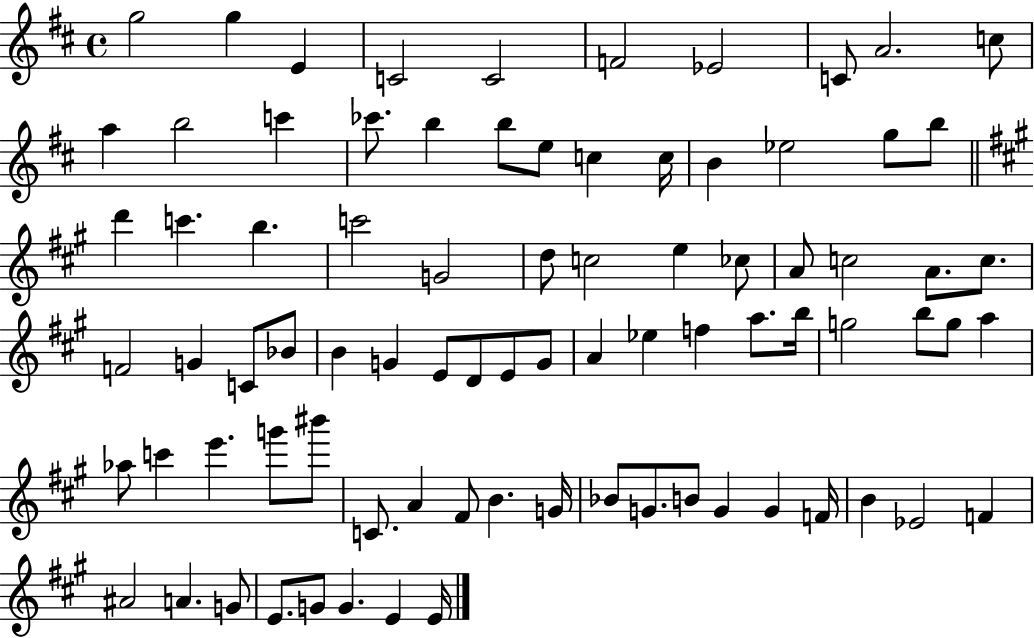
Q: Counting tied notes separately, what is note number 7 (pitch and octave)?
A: Eb4